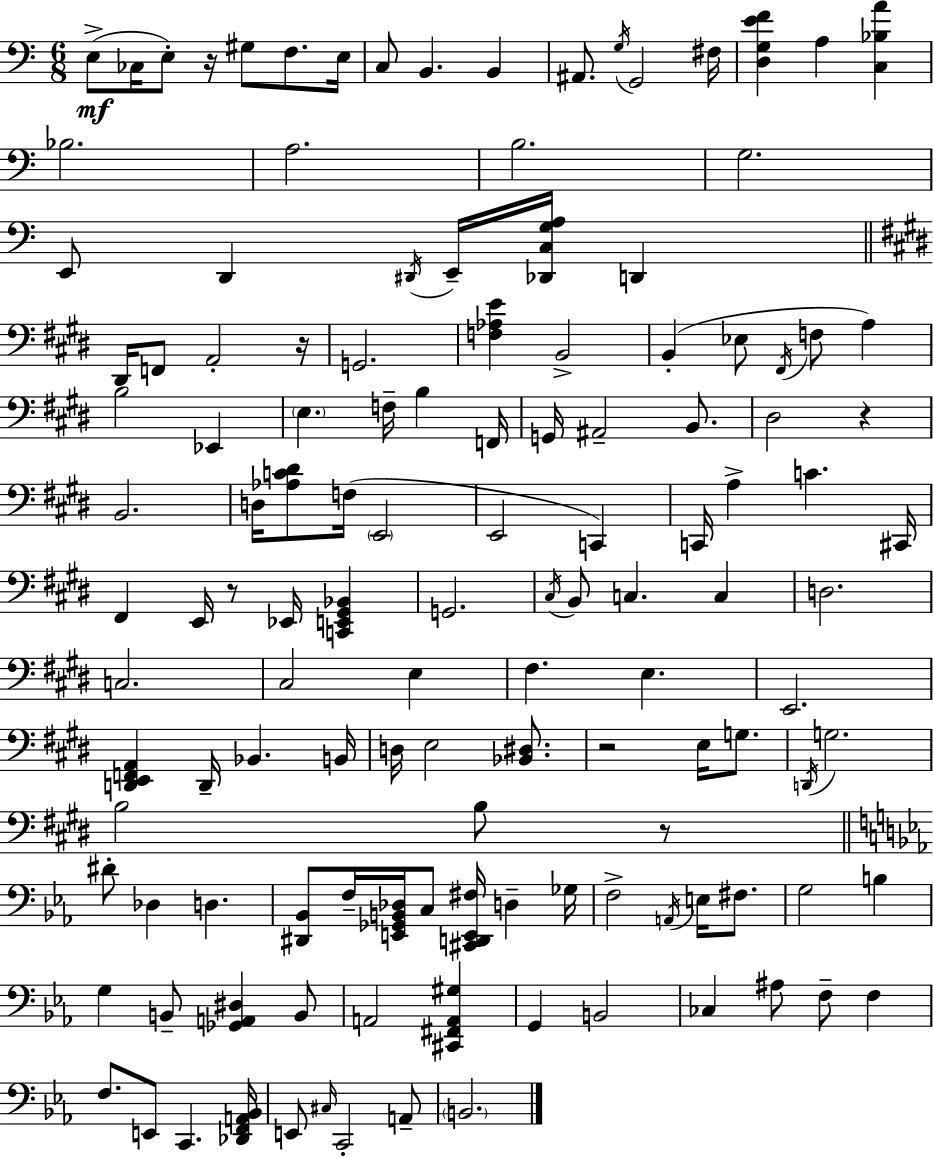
{
  \clef bass
  \numericTimeSignature
  \time 6/8
  \key a \minor
  e8->(\mf ces16 e8-.) r16 gis8 f8. e16 | c8 b,4. b,4 | ais,8. \acciaccatura { g16 } g,2 fis16 | <d g e' f'>4 a4 <c bes a'>4 | \break bes2. | a2. | b2. | g2. | \break e,8 d,4 \acciaccatura { dis,16 } e,16-- <des, c g a>16 d,4 | \bar "||" \break \key e \major dis,16 f,8 a,2-. r16 | g,2. | <f aes e'>4 b,2-> | b,4-.( ees8 \acciaccatura { fis,16 } f8 a4) | \break b2 ees,4 | \parenthesize e4. f16-- b4 f,16 | g,16 ais,2-- b,8. | dis2 r4 | \break b,2. | d16 <aes c' dis'>8 f16( \parenthesize e,2 | e,2 c,4) | c,16 a4-> c'4. cis,16 | \break fis,4 e,16 r8 ees,16 <c, e, gis, bes,>4 | g,2. | \acciaccatura { cis16 } b,8 c4. c4 | d2. | \break c2. | cis2 e4 | fis4. e4. | e,2. | \break <d, e, f, a,>4 d,16-- bes,4. b,16 | d16 e2 <bes, dis>8. | r2 e16 g8. | \acciaccatura { d,16 } g2. | \break b2 b8 r8 | \bar "||" \break \key ees \major dis'8-. des4 d4. | <dis, bes,>8 f16-- <e, ges, b, des>16 c8 <cis, d, e, fis>16 d4-- ges16 | f2-> \acciaccatura { a,16 } e16 fis8. | g2 b4 | \break g4 b,8-- <ges, a, dis>4 b,8 | a,2 <cis, fis, a, gis>4 | g,4 b,2 | ces4 ais8 f8-- f4 | \break f8. e,8 c,4. <des, f, a, bes,>16 | e,8 \grace { cis16 } c,2-. a,8-- | \parenthesize b,2. | \bar "|."
}